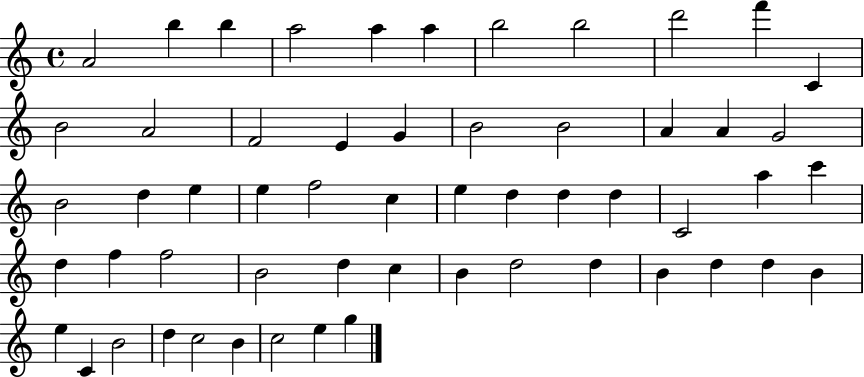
X:1
T:
M:C
L:1/8
K:C
A4 b2 b2 | a4 a2 a2 | b4 b4 | d'4 f'2 C2 |
B4 A4 | F4 E2 G2 | B4 B4 | A2 A2 G4 |
B4 d2 e2 | e2 f4 c2 | e2 d2 d2 d2 | C4 a2 c'2 |
d2 f2 f4 | B4 d2 c2 | B2 d4 d2 | B2 d2 d2 B2 |
e2 C2 B4 | d2 c4 B2 | c4 e2 g2 |]